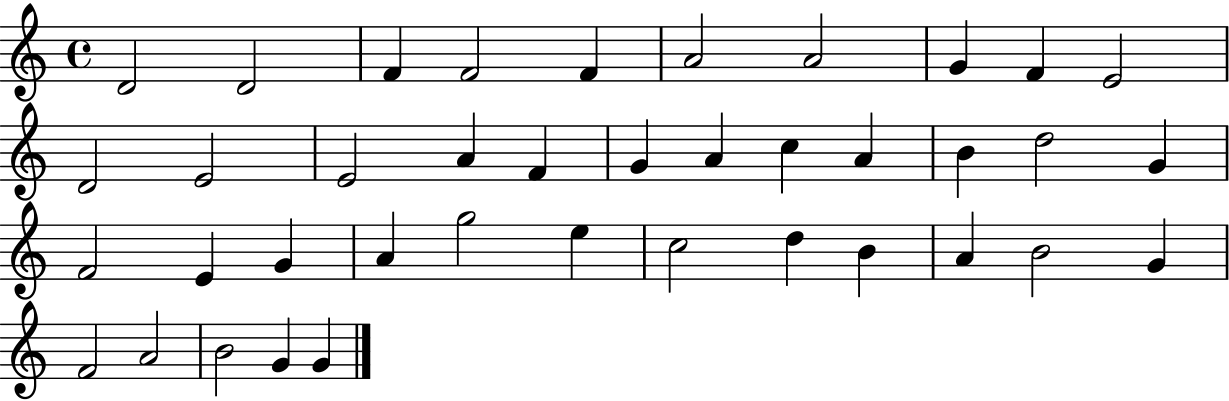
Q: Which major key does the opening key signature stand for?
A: C major